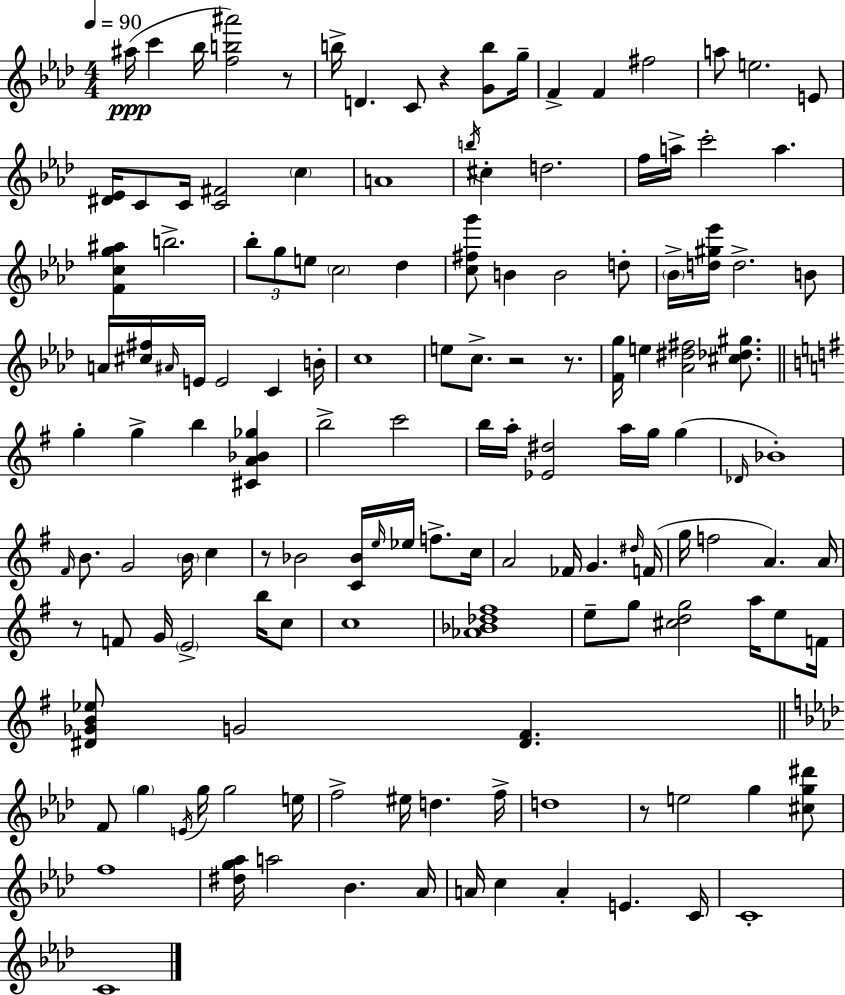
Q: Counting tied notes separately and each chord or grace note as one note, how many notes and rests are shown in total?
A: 140